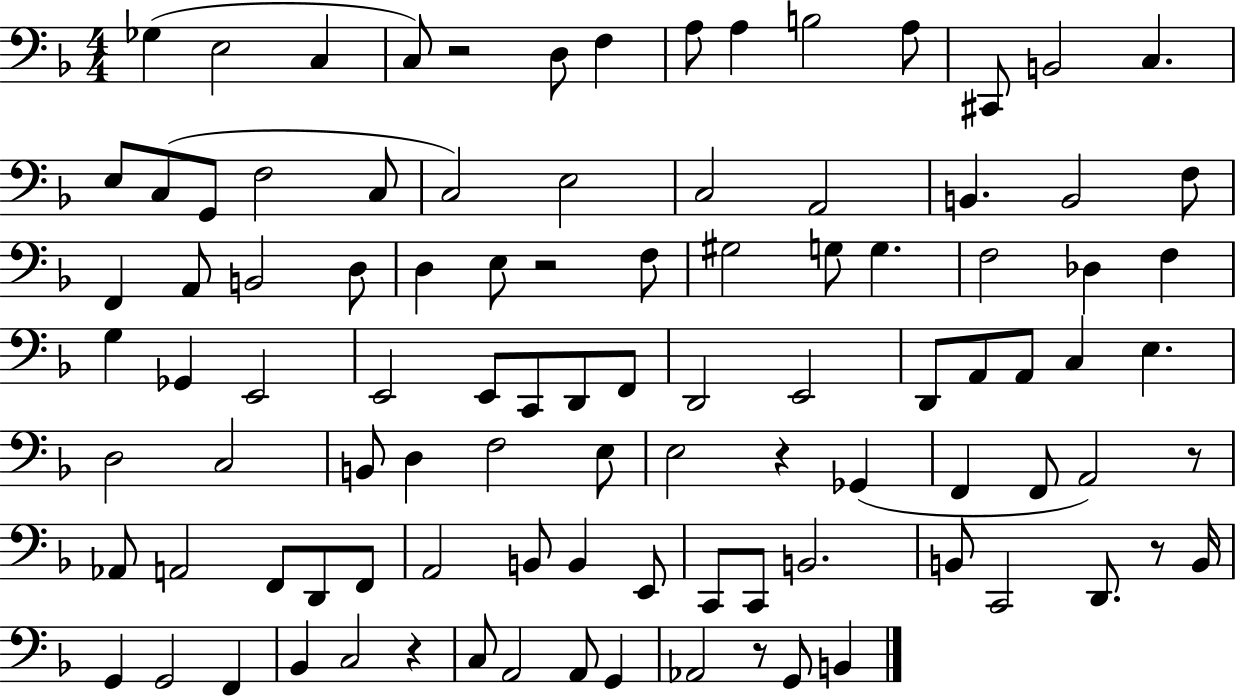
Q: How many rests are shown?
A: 7